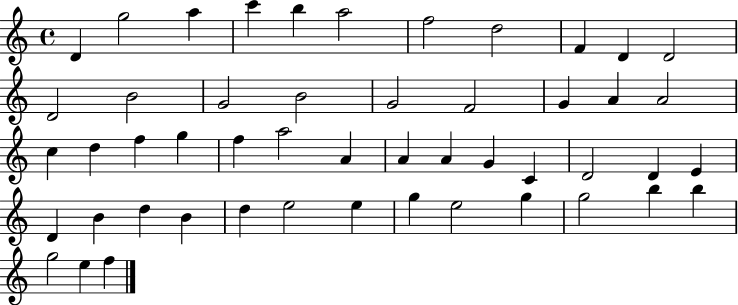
D4/q G5/h A5/q C6/q B5/q A5/h F5/h D5/h F4/q D4/q D4/h D4/h B4/h G4/h B4/h G4/h F4/h G4/q A4/q A4/h C5/q D5/q F5/q G5/q F5/q A5/h A4/q A4/q A4/q G4/q C4/q D4/h D4/q E4/q D4/q B4/q D5/q B4/q D5/q E5/h E5/q G5/q E5/h G5/q G5/h B5/q B5/q G5/h E5/q F5/q